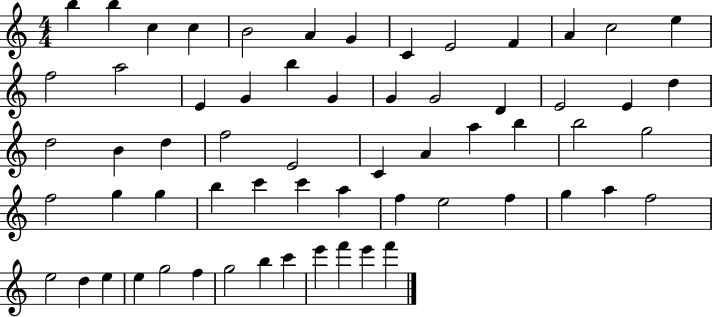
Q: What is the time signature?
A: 4/4